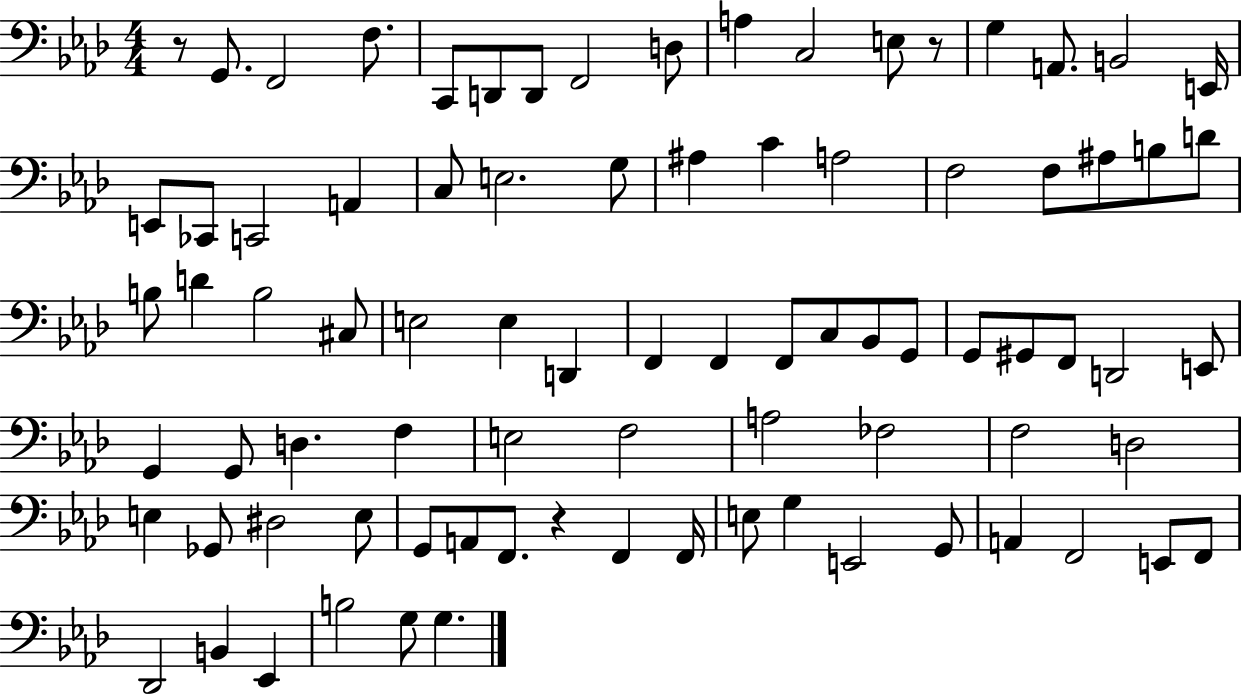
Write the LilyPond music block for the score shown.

{
  \clef bass
  \numericTimeSignature
  \time 4/4
  \key aes \major
  r8 g,8. f,2 f8. | c,8 d,8 d,8 f,2 d8 | a4 c2 e8 r8 | g4 a,8. b,2 e,16 | \break e,8 ces,8 c,2 a,4 | c8 e2. g8 | ais4 c'4 a2 | f2 f8 ais8 b8 d'8 | \break b8 d'4 b2 cis8 | e2 e4 d,4 | f,4 f,4 f,8 c8 bes,8 g,8 | g,8 gis,8 f,8 d,2 e,8 | \break g,4 g,8 d4. f4 | e2 f2 | a2 fes2 | f2 d2 | \break e4 ges,8 dis2 e8 | g,8 a,8 f,8. r4 f,4 f,16 | e8 g4 e,2 g,8 | a,4 f,2 e,8 f,8 | \break des,2 b,4 ees,4 | b2 g8 g4. | \bar "|."
}